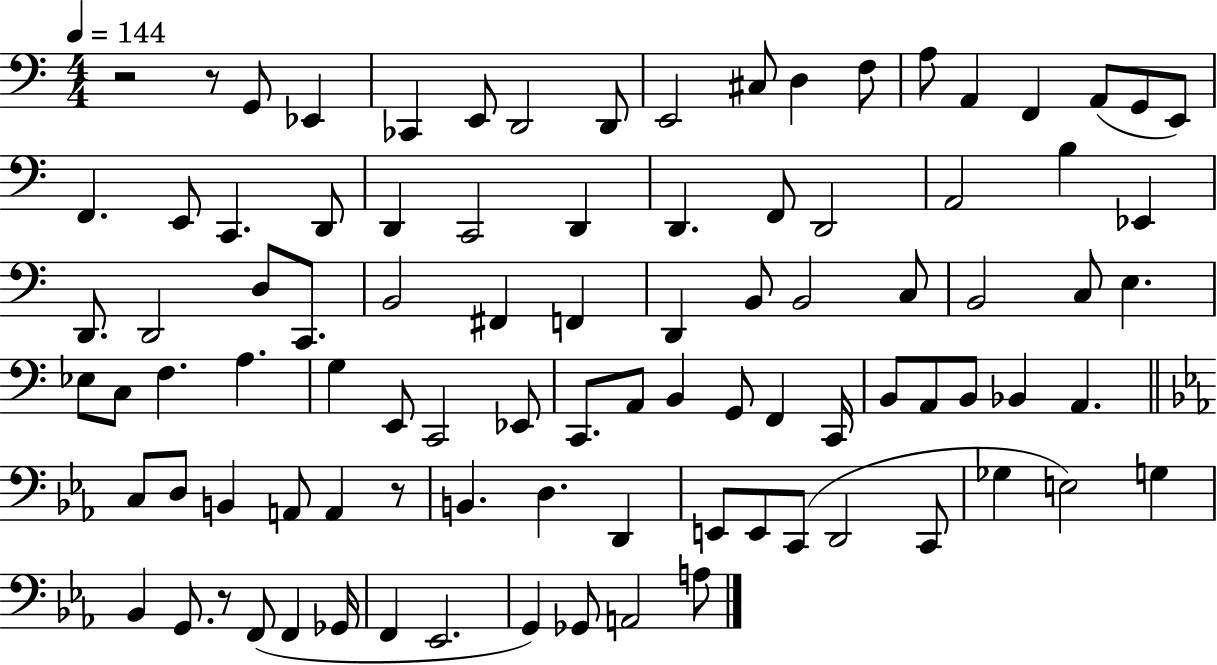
R/h R/e G2/e Eb2/q Cb2/q E2/e D2/h D2/e E2/h C#3/e D3/q F3/e A3/e A2/q F2/q A2/e G2/e E2/e F2/q. E2/e C2/q. D2/e D2/q C2/h D2/q D2/q. F2/e D2/h A2/h B3/q Eb2/q D2/e. D2/h D3/e C2/e. B2/h F#2/q F2/q D2/q B2/e B2/h C3/e B2/h C3/e E3/q. Eb3/e C3/e F3/q. A3/q. G3/q E2/e C2/h Eb2/e C2/e. A2/e B2/q G2/e F2/q C2/s B2/e A2/e B2/e Bb2/q A2/q. C3/e D3/e B2/q A2/e A2/q R/e B2/q. D3/q. D2/q E2/e E2/e C2/e D2/h C2/e Gb3/q E3/h G3/q Bb2/q G2/e. R/e F2/e F2/q Gb2/s F2/q Eb2/h. G2/q Gb2/e A2/h A3/e